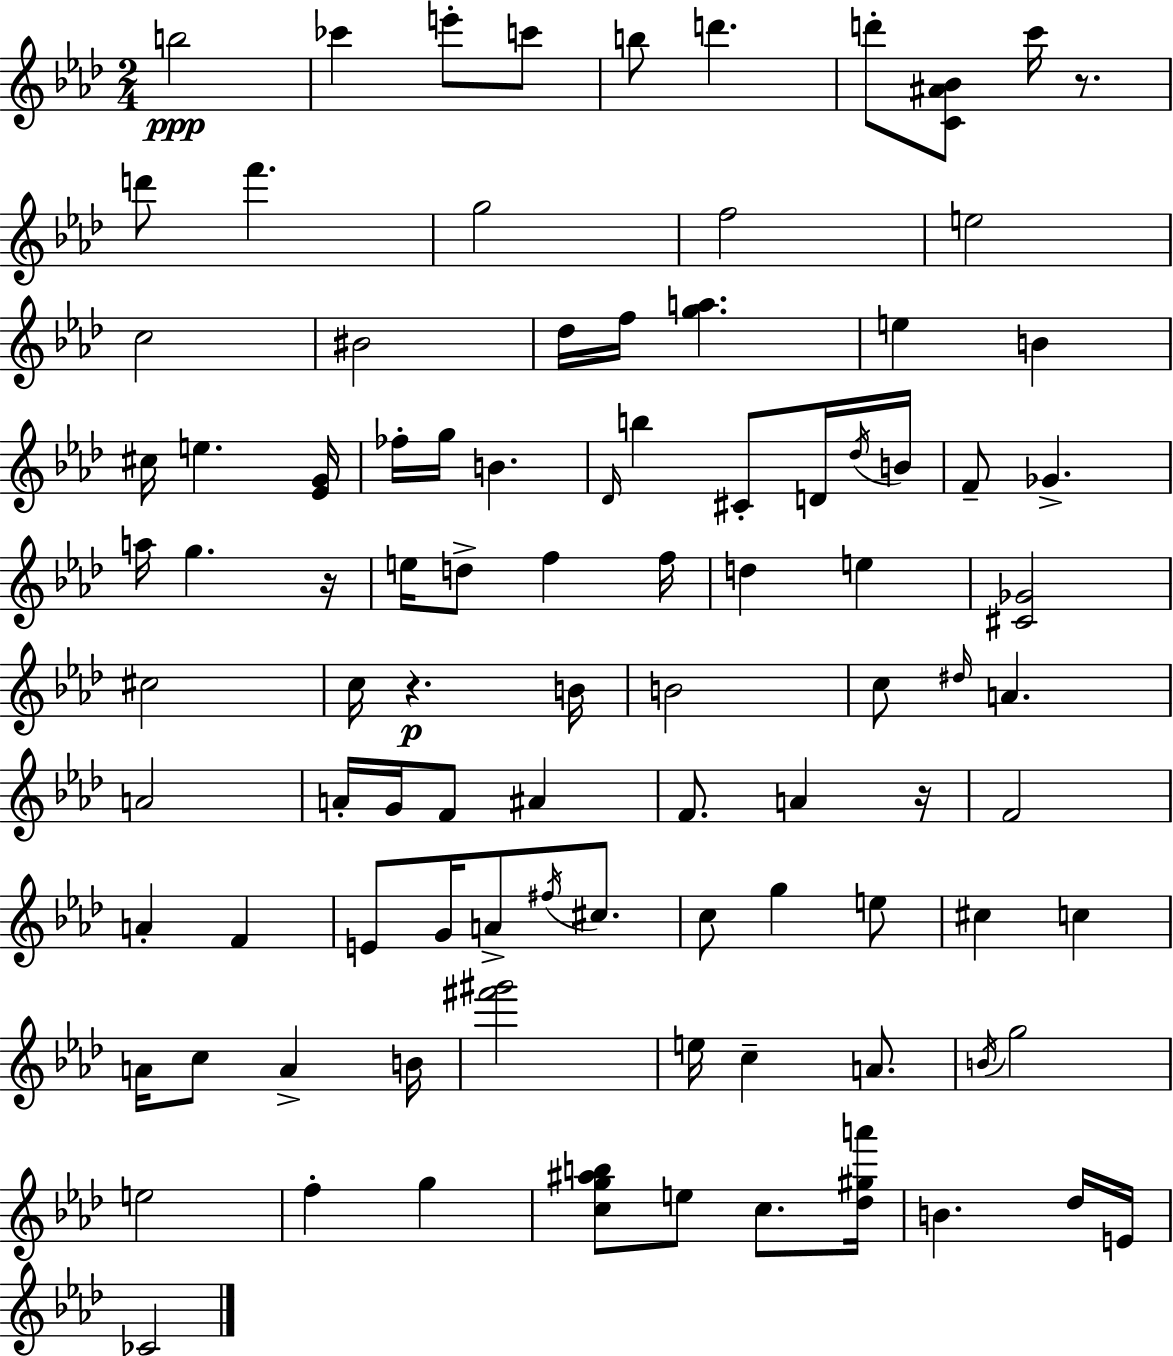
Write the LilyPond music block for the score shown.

{
  \clef treble
  \numericTimeSignature
  \time 2/4
  \key f \minor
  b''2\ppp | ces'''4 e'''8-. c'''8 | b''8 d'''4. | d'''8-. <c' ais' bes'>8 c'''16 r8. | \break d'''8 f'''4. | g''2 | f''2 | e''2 | \break c''2 | bis'2 | des''16 f''16 <g'' a''>4. | e''4 b'4 | \break cis''16 e''4. <ees' g'>16 | fes''16-. g''16 b'4. | \grace { des'16 } b''4 cis'8-. d'16 \acciaccatura { des''16 } b'16 | f'8-- ges'4.-> | \break a''16 g''4. r16 | e''16 d''8-> f''4 f''16 | d''4 e''4 | <cis' ges'>2 | \break cis''2 | c''16 r4.\p b'16 | b'2 | c''8 \grace { dis''16 } a'4. | \break a'2 | a'16-. g'16 f'8 ais'4 | f'8. a'4 r16 | f'2 | \break a'4-. f'4 | e'8 g'16 a'8-> \acciaccatura { fis''16 } cis''8. | c''8 g''4 e''8 | cis''4 c''4 | \break a'16 c''8 a'4-> b'16 | <fis''' gis'''>2 | e''16 c''4-- a'8. | \acciaccatura { b'16 } g''2 | \break e''2 | f''4-. g''4 | <c'' g'' ais'' b''>8 e''8 c''8. <des'' gis'' a'''>16 | b'4. des''16 e'16 | \break ces'2 | \bar "|."
}